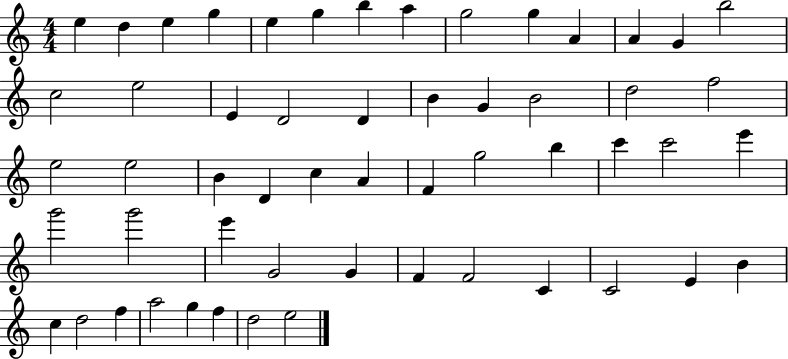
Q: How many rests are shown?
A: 0